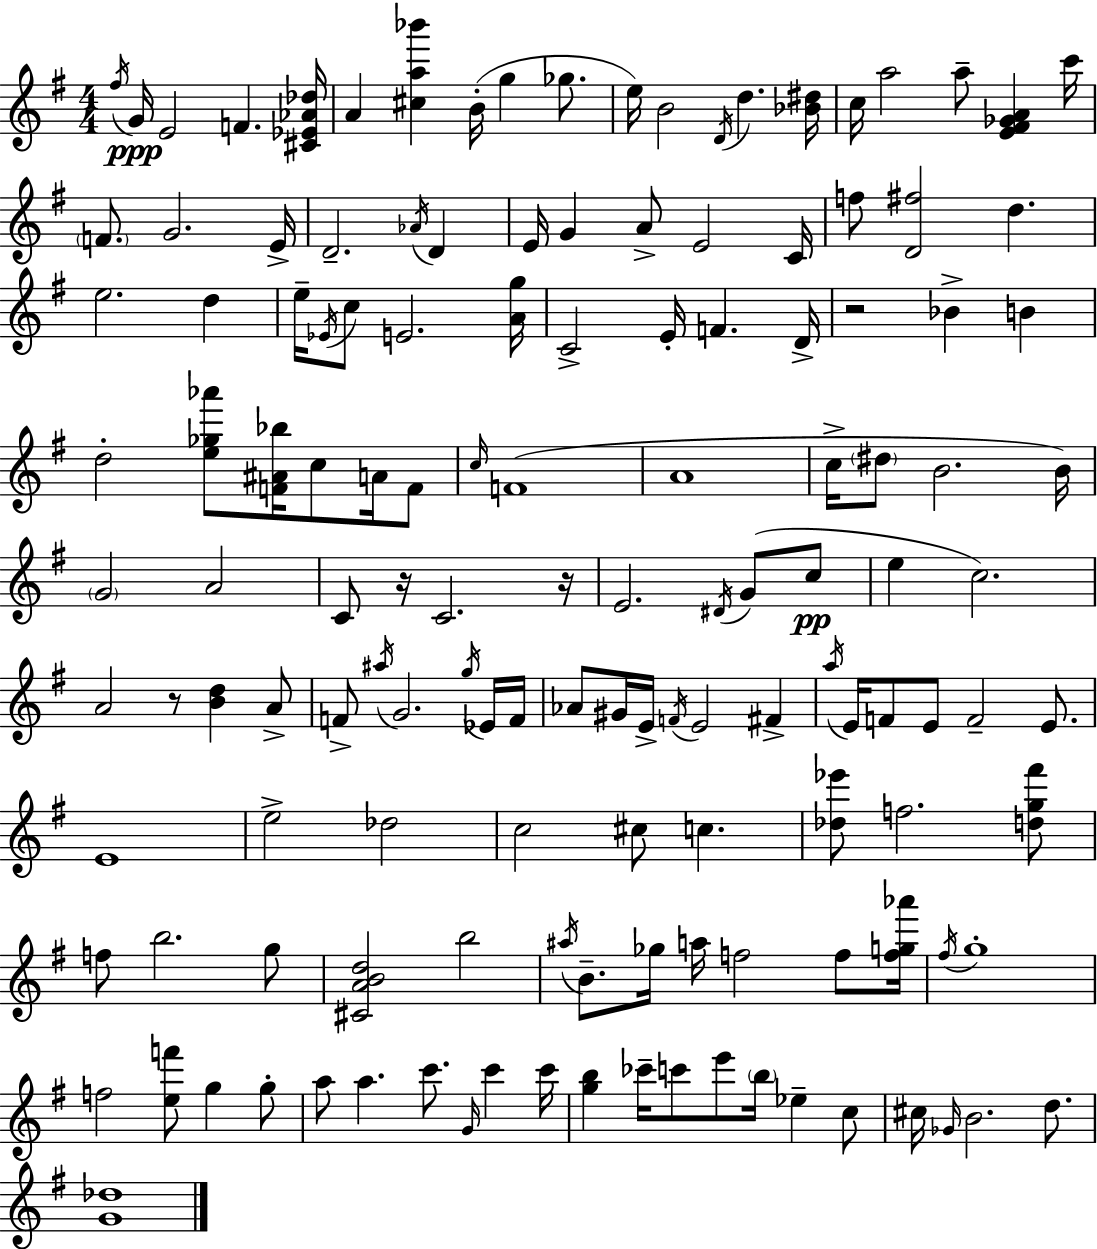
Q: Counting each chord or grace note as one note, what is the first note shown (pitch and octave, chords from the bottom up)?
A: F#5